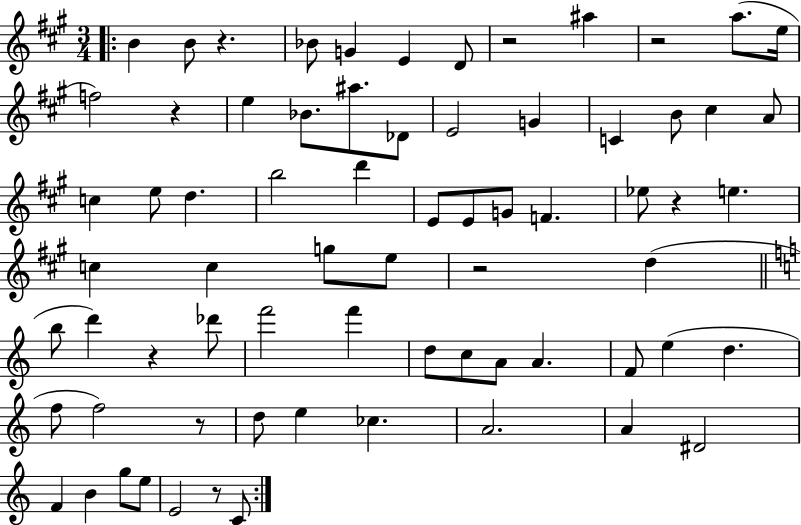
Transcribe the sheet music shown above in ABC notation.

X:1
T:
M:3/4
L:1/8
K:A
|: B2 B z3 | _B =G2 E2 D | z4 ^a2 | z4 (a3/2 e/2 |
=f4) z2 | e2 _B3/2 ^a3/2 _D | E4 =G2 | =C2 B ^c2 A |
=c2 e d3 | b4 d'2 | E E =G =F3 | _e z2 =e3 |
=c2 =c2 =g e | z4 (d2 ||
K:C
b d'2) z2 _d' | f'4 f'2 | d c A A3 | F (e2 d3 |
f f4) z | d e2 _c3 | A6 | A2 ^D4 |
F2 B2 g e | E4 z C :|